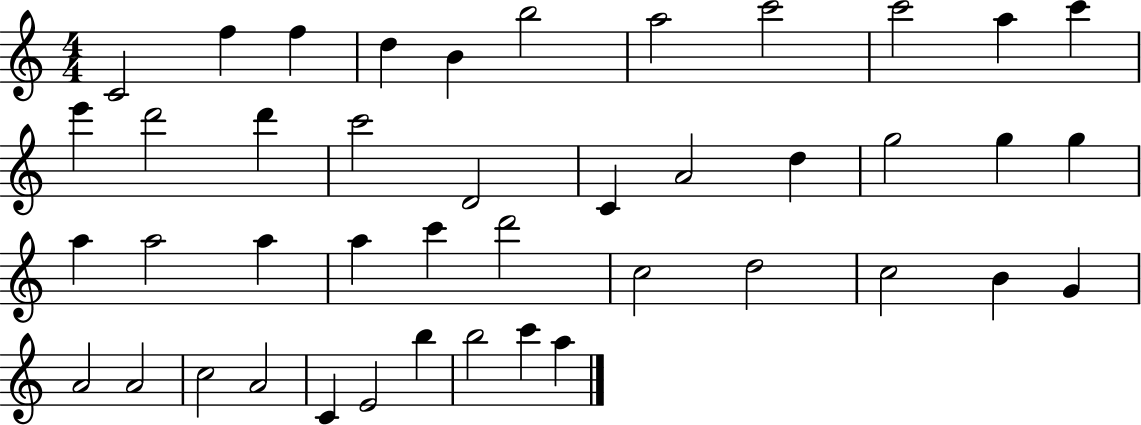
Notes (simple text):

C4/h F5/q F5/q D5/q B4/q B5/h A5/h C6/h C6/h A5/q C6/q E6/q D6/h D6/q C6/h D4/h C4/q A4/h D5/q G5/h G5/q G5/q A5/q A5/h A5/q A5/q C6/q D6/h C5/h D5/h C5/h B4/q G4/q A4/h A4/h C5/h A4/h C4/q E4/h B5/q B5/h C6/q A5/q